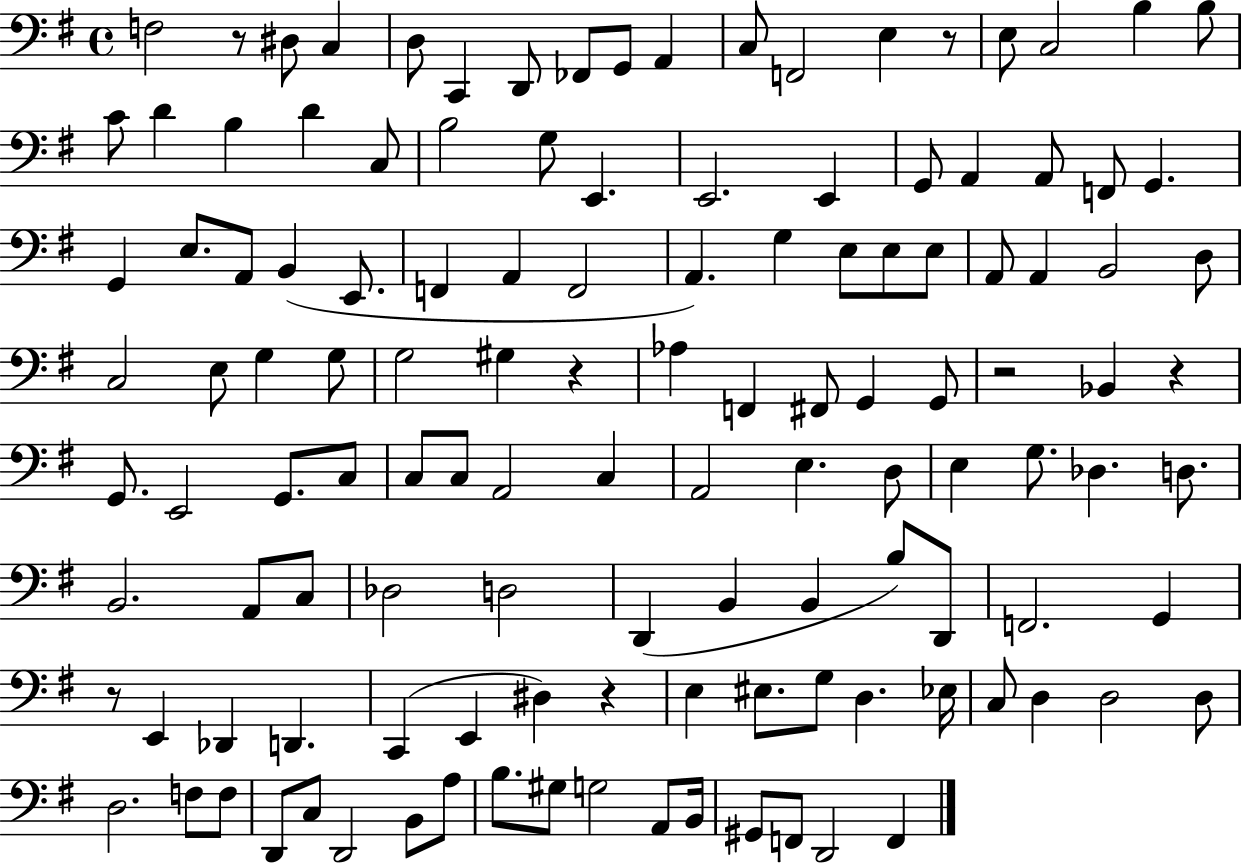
{
  \clef bass
  \time 4/4
  \defaultTimeSignature
  \key g \major
  f2 r8 dis8 c4 | d8 c,4 d,8 fes,8 g,8 a,4 | c8 f,2 e4 r8 | e8 c2 b4 b8 | \break c'8 d'4 b4 d'4 c8 | b2 g8 e,4. | e,2. e,4 | g,8 a,4 a,8 f,8 g,4. | \break g,4 e8. a,8 b,4( e,8. | f,4 a,4 f,2 | a,4.) g4 e8 e8 e8 | a,8 a,4 b,2 d8 | \break c2 e8 g4 g8 | g2 gis4 r4 | aes4 f,4 fis,8 g,4 g,8 | r2 bes,4 r4 | \break g,8. e,2 g,8. c8 | c8 c8 a,2 c4 | a,2 e4. d8 | e4 g8. des4. d8. | \break b,2. a,8 c8 | des2 d2 | d,4( b,4 b,4 b8) d,8 | f,2. g,4 | \break r8 e,4 des,4 d,4. | c,4( e,4 dis4) r4 | e4 eis8. g8 d4. ees16 | c8 d4 d2 d8 | \break d2. f8 f8 | d,8 c8 d,2 b,8 a8 | b8. gis8 g2 a,8 b,16 | gis,8 f,8 d,2 f,4 | \break \bar "|."
}